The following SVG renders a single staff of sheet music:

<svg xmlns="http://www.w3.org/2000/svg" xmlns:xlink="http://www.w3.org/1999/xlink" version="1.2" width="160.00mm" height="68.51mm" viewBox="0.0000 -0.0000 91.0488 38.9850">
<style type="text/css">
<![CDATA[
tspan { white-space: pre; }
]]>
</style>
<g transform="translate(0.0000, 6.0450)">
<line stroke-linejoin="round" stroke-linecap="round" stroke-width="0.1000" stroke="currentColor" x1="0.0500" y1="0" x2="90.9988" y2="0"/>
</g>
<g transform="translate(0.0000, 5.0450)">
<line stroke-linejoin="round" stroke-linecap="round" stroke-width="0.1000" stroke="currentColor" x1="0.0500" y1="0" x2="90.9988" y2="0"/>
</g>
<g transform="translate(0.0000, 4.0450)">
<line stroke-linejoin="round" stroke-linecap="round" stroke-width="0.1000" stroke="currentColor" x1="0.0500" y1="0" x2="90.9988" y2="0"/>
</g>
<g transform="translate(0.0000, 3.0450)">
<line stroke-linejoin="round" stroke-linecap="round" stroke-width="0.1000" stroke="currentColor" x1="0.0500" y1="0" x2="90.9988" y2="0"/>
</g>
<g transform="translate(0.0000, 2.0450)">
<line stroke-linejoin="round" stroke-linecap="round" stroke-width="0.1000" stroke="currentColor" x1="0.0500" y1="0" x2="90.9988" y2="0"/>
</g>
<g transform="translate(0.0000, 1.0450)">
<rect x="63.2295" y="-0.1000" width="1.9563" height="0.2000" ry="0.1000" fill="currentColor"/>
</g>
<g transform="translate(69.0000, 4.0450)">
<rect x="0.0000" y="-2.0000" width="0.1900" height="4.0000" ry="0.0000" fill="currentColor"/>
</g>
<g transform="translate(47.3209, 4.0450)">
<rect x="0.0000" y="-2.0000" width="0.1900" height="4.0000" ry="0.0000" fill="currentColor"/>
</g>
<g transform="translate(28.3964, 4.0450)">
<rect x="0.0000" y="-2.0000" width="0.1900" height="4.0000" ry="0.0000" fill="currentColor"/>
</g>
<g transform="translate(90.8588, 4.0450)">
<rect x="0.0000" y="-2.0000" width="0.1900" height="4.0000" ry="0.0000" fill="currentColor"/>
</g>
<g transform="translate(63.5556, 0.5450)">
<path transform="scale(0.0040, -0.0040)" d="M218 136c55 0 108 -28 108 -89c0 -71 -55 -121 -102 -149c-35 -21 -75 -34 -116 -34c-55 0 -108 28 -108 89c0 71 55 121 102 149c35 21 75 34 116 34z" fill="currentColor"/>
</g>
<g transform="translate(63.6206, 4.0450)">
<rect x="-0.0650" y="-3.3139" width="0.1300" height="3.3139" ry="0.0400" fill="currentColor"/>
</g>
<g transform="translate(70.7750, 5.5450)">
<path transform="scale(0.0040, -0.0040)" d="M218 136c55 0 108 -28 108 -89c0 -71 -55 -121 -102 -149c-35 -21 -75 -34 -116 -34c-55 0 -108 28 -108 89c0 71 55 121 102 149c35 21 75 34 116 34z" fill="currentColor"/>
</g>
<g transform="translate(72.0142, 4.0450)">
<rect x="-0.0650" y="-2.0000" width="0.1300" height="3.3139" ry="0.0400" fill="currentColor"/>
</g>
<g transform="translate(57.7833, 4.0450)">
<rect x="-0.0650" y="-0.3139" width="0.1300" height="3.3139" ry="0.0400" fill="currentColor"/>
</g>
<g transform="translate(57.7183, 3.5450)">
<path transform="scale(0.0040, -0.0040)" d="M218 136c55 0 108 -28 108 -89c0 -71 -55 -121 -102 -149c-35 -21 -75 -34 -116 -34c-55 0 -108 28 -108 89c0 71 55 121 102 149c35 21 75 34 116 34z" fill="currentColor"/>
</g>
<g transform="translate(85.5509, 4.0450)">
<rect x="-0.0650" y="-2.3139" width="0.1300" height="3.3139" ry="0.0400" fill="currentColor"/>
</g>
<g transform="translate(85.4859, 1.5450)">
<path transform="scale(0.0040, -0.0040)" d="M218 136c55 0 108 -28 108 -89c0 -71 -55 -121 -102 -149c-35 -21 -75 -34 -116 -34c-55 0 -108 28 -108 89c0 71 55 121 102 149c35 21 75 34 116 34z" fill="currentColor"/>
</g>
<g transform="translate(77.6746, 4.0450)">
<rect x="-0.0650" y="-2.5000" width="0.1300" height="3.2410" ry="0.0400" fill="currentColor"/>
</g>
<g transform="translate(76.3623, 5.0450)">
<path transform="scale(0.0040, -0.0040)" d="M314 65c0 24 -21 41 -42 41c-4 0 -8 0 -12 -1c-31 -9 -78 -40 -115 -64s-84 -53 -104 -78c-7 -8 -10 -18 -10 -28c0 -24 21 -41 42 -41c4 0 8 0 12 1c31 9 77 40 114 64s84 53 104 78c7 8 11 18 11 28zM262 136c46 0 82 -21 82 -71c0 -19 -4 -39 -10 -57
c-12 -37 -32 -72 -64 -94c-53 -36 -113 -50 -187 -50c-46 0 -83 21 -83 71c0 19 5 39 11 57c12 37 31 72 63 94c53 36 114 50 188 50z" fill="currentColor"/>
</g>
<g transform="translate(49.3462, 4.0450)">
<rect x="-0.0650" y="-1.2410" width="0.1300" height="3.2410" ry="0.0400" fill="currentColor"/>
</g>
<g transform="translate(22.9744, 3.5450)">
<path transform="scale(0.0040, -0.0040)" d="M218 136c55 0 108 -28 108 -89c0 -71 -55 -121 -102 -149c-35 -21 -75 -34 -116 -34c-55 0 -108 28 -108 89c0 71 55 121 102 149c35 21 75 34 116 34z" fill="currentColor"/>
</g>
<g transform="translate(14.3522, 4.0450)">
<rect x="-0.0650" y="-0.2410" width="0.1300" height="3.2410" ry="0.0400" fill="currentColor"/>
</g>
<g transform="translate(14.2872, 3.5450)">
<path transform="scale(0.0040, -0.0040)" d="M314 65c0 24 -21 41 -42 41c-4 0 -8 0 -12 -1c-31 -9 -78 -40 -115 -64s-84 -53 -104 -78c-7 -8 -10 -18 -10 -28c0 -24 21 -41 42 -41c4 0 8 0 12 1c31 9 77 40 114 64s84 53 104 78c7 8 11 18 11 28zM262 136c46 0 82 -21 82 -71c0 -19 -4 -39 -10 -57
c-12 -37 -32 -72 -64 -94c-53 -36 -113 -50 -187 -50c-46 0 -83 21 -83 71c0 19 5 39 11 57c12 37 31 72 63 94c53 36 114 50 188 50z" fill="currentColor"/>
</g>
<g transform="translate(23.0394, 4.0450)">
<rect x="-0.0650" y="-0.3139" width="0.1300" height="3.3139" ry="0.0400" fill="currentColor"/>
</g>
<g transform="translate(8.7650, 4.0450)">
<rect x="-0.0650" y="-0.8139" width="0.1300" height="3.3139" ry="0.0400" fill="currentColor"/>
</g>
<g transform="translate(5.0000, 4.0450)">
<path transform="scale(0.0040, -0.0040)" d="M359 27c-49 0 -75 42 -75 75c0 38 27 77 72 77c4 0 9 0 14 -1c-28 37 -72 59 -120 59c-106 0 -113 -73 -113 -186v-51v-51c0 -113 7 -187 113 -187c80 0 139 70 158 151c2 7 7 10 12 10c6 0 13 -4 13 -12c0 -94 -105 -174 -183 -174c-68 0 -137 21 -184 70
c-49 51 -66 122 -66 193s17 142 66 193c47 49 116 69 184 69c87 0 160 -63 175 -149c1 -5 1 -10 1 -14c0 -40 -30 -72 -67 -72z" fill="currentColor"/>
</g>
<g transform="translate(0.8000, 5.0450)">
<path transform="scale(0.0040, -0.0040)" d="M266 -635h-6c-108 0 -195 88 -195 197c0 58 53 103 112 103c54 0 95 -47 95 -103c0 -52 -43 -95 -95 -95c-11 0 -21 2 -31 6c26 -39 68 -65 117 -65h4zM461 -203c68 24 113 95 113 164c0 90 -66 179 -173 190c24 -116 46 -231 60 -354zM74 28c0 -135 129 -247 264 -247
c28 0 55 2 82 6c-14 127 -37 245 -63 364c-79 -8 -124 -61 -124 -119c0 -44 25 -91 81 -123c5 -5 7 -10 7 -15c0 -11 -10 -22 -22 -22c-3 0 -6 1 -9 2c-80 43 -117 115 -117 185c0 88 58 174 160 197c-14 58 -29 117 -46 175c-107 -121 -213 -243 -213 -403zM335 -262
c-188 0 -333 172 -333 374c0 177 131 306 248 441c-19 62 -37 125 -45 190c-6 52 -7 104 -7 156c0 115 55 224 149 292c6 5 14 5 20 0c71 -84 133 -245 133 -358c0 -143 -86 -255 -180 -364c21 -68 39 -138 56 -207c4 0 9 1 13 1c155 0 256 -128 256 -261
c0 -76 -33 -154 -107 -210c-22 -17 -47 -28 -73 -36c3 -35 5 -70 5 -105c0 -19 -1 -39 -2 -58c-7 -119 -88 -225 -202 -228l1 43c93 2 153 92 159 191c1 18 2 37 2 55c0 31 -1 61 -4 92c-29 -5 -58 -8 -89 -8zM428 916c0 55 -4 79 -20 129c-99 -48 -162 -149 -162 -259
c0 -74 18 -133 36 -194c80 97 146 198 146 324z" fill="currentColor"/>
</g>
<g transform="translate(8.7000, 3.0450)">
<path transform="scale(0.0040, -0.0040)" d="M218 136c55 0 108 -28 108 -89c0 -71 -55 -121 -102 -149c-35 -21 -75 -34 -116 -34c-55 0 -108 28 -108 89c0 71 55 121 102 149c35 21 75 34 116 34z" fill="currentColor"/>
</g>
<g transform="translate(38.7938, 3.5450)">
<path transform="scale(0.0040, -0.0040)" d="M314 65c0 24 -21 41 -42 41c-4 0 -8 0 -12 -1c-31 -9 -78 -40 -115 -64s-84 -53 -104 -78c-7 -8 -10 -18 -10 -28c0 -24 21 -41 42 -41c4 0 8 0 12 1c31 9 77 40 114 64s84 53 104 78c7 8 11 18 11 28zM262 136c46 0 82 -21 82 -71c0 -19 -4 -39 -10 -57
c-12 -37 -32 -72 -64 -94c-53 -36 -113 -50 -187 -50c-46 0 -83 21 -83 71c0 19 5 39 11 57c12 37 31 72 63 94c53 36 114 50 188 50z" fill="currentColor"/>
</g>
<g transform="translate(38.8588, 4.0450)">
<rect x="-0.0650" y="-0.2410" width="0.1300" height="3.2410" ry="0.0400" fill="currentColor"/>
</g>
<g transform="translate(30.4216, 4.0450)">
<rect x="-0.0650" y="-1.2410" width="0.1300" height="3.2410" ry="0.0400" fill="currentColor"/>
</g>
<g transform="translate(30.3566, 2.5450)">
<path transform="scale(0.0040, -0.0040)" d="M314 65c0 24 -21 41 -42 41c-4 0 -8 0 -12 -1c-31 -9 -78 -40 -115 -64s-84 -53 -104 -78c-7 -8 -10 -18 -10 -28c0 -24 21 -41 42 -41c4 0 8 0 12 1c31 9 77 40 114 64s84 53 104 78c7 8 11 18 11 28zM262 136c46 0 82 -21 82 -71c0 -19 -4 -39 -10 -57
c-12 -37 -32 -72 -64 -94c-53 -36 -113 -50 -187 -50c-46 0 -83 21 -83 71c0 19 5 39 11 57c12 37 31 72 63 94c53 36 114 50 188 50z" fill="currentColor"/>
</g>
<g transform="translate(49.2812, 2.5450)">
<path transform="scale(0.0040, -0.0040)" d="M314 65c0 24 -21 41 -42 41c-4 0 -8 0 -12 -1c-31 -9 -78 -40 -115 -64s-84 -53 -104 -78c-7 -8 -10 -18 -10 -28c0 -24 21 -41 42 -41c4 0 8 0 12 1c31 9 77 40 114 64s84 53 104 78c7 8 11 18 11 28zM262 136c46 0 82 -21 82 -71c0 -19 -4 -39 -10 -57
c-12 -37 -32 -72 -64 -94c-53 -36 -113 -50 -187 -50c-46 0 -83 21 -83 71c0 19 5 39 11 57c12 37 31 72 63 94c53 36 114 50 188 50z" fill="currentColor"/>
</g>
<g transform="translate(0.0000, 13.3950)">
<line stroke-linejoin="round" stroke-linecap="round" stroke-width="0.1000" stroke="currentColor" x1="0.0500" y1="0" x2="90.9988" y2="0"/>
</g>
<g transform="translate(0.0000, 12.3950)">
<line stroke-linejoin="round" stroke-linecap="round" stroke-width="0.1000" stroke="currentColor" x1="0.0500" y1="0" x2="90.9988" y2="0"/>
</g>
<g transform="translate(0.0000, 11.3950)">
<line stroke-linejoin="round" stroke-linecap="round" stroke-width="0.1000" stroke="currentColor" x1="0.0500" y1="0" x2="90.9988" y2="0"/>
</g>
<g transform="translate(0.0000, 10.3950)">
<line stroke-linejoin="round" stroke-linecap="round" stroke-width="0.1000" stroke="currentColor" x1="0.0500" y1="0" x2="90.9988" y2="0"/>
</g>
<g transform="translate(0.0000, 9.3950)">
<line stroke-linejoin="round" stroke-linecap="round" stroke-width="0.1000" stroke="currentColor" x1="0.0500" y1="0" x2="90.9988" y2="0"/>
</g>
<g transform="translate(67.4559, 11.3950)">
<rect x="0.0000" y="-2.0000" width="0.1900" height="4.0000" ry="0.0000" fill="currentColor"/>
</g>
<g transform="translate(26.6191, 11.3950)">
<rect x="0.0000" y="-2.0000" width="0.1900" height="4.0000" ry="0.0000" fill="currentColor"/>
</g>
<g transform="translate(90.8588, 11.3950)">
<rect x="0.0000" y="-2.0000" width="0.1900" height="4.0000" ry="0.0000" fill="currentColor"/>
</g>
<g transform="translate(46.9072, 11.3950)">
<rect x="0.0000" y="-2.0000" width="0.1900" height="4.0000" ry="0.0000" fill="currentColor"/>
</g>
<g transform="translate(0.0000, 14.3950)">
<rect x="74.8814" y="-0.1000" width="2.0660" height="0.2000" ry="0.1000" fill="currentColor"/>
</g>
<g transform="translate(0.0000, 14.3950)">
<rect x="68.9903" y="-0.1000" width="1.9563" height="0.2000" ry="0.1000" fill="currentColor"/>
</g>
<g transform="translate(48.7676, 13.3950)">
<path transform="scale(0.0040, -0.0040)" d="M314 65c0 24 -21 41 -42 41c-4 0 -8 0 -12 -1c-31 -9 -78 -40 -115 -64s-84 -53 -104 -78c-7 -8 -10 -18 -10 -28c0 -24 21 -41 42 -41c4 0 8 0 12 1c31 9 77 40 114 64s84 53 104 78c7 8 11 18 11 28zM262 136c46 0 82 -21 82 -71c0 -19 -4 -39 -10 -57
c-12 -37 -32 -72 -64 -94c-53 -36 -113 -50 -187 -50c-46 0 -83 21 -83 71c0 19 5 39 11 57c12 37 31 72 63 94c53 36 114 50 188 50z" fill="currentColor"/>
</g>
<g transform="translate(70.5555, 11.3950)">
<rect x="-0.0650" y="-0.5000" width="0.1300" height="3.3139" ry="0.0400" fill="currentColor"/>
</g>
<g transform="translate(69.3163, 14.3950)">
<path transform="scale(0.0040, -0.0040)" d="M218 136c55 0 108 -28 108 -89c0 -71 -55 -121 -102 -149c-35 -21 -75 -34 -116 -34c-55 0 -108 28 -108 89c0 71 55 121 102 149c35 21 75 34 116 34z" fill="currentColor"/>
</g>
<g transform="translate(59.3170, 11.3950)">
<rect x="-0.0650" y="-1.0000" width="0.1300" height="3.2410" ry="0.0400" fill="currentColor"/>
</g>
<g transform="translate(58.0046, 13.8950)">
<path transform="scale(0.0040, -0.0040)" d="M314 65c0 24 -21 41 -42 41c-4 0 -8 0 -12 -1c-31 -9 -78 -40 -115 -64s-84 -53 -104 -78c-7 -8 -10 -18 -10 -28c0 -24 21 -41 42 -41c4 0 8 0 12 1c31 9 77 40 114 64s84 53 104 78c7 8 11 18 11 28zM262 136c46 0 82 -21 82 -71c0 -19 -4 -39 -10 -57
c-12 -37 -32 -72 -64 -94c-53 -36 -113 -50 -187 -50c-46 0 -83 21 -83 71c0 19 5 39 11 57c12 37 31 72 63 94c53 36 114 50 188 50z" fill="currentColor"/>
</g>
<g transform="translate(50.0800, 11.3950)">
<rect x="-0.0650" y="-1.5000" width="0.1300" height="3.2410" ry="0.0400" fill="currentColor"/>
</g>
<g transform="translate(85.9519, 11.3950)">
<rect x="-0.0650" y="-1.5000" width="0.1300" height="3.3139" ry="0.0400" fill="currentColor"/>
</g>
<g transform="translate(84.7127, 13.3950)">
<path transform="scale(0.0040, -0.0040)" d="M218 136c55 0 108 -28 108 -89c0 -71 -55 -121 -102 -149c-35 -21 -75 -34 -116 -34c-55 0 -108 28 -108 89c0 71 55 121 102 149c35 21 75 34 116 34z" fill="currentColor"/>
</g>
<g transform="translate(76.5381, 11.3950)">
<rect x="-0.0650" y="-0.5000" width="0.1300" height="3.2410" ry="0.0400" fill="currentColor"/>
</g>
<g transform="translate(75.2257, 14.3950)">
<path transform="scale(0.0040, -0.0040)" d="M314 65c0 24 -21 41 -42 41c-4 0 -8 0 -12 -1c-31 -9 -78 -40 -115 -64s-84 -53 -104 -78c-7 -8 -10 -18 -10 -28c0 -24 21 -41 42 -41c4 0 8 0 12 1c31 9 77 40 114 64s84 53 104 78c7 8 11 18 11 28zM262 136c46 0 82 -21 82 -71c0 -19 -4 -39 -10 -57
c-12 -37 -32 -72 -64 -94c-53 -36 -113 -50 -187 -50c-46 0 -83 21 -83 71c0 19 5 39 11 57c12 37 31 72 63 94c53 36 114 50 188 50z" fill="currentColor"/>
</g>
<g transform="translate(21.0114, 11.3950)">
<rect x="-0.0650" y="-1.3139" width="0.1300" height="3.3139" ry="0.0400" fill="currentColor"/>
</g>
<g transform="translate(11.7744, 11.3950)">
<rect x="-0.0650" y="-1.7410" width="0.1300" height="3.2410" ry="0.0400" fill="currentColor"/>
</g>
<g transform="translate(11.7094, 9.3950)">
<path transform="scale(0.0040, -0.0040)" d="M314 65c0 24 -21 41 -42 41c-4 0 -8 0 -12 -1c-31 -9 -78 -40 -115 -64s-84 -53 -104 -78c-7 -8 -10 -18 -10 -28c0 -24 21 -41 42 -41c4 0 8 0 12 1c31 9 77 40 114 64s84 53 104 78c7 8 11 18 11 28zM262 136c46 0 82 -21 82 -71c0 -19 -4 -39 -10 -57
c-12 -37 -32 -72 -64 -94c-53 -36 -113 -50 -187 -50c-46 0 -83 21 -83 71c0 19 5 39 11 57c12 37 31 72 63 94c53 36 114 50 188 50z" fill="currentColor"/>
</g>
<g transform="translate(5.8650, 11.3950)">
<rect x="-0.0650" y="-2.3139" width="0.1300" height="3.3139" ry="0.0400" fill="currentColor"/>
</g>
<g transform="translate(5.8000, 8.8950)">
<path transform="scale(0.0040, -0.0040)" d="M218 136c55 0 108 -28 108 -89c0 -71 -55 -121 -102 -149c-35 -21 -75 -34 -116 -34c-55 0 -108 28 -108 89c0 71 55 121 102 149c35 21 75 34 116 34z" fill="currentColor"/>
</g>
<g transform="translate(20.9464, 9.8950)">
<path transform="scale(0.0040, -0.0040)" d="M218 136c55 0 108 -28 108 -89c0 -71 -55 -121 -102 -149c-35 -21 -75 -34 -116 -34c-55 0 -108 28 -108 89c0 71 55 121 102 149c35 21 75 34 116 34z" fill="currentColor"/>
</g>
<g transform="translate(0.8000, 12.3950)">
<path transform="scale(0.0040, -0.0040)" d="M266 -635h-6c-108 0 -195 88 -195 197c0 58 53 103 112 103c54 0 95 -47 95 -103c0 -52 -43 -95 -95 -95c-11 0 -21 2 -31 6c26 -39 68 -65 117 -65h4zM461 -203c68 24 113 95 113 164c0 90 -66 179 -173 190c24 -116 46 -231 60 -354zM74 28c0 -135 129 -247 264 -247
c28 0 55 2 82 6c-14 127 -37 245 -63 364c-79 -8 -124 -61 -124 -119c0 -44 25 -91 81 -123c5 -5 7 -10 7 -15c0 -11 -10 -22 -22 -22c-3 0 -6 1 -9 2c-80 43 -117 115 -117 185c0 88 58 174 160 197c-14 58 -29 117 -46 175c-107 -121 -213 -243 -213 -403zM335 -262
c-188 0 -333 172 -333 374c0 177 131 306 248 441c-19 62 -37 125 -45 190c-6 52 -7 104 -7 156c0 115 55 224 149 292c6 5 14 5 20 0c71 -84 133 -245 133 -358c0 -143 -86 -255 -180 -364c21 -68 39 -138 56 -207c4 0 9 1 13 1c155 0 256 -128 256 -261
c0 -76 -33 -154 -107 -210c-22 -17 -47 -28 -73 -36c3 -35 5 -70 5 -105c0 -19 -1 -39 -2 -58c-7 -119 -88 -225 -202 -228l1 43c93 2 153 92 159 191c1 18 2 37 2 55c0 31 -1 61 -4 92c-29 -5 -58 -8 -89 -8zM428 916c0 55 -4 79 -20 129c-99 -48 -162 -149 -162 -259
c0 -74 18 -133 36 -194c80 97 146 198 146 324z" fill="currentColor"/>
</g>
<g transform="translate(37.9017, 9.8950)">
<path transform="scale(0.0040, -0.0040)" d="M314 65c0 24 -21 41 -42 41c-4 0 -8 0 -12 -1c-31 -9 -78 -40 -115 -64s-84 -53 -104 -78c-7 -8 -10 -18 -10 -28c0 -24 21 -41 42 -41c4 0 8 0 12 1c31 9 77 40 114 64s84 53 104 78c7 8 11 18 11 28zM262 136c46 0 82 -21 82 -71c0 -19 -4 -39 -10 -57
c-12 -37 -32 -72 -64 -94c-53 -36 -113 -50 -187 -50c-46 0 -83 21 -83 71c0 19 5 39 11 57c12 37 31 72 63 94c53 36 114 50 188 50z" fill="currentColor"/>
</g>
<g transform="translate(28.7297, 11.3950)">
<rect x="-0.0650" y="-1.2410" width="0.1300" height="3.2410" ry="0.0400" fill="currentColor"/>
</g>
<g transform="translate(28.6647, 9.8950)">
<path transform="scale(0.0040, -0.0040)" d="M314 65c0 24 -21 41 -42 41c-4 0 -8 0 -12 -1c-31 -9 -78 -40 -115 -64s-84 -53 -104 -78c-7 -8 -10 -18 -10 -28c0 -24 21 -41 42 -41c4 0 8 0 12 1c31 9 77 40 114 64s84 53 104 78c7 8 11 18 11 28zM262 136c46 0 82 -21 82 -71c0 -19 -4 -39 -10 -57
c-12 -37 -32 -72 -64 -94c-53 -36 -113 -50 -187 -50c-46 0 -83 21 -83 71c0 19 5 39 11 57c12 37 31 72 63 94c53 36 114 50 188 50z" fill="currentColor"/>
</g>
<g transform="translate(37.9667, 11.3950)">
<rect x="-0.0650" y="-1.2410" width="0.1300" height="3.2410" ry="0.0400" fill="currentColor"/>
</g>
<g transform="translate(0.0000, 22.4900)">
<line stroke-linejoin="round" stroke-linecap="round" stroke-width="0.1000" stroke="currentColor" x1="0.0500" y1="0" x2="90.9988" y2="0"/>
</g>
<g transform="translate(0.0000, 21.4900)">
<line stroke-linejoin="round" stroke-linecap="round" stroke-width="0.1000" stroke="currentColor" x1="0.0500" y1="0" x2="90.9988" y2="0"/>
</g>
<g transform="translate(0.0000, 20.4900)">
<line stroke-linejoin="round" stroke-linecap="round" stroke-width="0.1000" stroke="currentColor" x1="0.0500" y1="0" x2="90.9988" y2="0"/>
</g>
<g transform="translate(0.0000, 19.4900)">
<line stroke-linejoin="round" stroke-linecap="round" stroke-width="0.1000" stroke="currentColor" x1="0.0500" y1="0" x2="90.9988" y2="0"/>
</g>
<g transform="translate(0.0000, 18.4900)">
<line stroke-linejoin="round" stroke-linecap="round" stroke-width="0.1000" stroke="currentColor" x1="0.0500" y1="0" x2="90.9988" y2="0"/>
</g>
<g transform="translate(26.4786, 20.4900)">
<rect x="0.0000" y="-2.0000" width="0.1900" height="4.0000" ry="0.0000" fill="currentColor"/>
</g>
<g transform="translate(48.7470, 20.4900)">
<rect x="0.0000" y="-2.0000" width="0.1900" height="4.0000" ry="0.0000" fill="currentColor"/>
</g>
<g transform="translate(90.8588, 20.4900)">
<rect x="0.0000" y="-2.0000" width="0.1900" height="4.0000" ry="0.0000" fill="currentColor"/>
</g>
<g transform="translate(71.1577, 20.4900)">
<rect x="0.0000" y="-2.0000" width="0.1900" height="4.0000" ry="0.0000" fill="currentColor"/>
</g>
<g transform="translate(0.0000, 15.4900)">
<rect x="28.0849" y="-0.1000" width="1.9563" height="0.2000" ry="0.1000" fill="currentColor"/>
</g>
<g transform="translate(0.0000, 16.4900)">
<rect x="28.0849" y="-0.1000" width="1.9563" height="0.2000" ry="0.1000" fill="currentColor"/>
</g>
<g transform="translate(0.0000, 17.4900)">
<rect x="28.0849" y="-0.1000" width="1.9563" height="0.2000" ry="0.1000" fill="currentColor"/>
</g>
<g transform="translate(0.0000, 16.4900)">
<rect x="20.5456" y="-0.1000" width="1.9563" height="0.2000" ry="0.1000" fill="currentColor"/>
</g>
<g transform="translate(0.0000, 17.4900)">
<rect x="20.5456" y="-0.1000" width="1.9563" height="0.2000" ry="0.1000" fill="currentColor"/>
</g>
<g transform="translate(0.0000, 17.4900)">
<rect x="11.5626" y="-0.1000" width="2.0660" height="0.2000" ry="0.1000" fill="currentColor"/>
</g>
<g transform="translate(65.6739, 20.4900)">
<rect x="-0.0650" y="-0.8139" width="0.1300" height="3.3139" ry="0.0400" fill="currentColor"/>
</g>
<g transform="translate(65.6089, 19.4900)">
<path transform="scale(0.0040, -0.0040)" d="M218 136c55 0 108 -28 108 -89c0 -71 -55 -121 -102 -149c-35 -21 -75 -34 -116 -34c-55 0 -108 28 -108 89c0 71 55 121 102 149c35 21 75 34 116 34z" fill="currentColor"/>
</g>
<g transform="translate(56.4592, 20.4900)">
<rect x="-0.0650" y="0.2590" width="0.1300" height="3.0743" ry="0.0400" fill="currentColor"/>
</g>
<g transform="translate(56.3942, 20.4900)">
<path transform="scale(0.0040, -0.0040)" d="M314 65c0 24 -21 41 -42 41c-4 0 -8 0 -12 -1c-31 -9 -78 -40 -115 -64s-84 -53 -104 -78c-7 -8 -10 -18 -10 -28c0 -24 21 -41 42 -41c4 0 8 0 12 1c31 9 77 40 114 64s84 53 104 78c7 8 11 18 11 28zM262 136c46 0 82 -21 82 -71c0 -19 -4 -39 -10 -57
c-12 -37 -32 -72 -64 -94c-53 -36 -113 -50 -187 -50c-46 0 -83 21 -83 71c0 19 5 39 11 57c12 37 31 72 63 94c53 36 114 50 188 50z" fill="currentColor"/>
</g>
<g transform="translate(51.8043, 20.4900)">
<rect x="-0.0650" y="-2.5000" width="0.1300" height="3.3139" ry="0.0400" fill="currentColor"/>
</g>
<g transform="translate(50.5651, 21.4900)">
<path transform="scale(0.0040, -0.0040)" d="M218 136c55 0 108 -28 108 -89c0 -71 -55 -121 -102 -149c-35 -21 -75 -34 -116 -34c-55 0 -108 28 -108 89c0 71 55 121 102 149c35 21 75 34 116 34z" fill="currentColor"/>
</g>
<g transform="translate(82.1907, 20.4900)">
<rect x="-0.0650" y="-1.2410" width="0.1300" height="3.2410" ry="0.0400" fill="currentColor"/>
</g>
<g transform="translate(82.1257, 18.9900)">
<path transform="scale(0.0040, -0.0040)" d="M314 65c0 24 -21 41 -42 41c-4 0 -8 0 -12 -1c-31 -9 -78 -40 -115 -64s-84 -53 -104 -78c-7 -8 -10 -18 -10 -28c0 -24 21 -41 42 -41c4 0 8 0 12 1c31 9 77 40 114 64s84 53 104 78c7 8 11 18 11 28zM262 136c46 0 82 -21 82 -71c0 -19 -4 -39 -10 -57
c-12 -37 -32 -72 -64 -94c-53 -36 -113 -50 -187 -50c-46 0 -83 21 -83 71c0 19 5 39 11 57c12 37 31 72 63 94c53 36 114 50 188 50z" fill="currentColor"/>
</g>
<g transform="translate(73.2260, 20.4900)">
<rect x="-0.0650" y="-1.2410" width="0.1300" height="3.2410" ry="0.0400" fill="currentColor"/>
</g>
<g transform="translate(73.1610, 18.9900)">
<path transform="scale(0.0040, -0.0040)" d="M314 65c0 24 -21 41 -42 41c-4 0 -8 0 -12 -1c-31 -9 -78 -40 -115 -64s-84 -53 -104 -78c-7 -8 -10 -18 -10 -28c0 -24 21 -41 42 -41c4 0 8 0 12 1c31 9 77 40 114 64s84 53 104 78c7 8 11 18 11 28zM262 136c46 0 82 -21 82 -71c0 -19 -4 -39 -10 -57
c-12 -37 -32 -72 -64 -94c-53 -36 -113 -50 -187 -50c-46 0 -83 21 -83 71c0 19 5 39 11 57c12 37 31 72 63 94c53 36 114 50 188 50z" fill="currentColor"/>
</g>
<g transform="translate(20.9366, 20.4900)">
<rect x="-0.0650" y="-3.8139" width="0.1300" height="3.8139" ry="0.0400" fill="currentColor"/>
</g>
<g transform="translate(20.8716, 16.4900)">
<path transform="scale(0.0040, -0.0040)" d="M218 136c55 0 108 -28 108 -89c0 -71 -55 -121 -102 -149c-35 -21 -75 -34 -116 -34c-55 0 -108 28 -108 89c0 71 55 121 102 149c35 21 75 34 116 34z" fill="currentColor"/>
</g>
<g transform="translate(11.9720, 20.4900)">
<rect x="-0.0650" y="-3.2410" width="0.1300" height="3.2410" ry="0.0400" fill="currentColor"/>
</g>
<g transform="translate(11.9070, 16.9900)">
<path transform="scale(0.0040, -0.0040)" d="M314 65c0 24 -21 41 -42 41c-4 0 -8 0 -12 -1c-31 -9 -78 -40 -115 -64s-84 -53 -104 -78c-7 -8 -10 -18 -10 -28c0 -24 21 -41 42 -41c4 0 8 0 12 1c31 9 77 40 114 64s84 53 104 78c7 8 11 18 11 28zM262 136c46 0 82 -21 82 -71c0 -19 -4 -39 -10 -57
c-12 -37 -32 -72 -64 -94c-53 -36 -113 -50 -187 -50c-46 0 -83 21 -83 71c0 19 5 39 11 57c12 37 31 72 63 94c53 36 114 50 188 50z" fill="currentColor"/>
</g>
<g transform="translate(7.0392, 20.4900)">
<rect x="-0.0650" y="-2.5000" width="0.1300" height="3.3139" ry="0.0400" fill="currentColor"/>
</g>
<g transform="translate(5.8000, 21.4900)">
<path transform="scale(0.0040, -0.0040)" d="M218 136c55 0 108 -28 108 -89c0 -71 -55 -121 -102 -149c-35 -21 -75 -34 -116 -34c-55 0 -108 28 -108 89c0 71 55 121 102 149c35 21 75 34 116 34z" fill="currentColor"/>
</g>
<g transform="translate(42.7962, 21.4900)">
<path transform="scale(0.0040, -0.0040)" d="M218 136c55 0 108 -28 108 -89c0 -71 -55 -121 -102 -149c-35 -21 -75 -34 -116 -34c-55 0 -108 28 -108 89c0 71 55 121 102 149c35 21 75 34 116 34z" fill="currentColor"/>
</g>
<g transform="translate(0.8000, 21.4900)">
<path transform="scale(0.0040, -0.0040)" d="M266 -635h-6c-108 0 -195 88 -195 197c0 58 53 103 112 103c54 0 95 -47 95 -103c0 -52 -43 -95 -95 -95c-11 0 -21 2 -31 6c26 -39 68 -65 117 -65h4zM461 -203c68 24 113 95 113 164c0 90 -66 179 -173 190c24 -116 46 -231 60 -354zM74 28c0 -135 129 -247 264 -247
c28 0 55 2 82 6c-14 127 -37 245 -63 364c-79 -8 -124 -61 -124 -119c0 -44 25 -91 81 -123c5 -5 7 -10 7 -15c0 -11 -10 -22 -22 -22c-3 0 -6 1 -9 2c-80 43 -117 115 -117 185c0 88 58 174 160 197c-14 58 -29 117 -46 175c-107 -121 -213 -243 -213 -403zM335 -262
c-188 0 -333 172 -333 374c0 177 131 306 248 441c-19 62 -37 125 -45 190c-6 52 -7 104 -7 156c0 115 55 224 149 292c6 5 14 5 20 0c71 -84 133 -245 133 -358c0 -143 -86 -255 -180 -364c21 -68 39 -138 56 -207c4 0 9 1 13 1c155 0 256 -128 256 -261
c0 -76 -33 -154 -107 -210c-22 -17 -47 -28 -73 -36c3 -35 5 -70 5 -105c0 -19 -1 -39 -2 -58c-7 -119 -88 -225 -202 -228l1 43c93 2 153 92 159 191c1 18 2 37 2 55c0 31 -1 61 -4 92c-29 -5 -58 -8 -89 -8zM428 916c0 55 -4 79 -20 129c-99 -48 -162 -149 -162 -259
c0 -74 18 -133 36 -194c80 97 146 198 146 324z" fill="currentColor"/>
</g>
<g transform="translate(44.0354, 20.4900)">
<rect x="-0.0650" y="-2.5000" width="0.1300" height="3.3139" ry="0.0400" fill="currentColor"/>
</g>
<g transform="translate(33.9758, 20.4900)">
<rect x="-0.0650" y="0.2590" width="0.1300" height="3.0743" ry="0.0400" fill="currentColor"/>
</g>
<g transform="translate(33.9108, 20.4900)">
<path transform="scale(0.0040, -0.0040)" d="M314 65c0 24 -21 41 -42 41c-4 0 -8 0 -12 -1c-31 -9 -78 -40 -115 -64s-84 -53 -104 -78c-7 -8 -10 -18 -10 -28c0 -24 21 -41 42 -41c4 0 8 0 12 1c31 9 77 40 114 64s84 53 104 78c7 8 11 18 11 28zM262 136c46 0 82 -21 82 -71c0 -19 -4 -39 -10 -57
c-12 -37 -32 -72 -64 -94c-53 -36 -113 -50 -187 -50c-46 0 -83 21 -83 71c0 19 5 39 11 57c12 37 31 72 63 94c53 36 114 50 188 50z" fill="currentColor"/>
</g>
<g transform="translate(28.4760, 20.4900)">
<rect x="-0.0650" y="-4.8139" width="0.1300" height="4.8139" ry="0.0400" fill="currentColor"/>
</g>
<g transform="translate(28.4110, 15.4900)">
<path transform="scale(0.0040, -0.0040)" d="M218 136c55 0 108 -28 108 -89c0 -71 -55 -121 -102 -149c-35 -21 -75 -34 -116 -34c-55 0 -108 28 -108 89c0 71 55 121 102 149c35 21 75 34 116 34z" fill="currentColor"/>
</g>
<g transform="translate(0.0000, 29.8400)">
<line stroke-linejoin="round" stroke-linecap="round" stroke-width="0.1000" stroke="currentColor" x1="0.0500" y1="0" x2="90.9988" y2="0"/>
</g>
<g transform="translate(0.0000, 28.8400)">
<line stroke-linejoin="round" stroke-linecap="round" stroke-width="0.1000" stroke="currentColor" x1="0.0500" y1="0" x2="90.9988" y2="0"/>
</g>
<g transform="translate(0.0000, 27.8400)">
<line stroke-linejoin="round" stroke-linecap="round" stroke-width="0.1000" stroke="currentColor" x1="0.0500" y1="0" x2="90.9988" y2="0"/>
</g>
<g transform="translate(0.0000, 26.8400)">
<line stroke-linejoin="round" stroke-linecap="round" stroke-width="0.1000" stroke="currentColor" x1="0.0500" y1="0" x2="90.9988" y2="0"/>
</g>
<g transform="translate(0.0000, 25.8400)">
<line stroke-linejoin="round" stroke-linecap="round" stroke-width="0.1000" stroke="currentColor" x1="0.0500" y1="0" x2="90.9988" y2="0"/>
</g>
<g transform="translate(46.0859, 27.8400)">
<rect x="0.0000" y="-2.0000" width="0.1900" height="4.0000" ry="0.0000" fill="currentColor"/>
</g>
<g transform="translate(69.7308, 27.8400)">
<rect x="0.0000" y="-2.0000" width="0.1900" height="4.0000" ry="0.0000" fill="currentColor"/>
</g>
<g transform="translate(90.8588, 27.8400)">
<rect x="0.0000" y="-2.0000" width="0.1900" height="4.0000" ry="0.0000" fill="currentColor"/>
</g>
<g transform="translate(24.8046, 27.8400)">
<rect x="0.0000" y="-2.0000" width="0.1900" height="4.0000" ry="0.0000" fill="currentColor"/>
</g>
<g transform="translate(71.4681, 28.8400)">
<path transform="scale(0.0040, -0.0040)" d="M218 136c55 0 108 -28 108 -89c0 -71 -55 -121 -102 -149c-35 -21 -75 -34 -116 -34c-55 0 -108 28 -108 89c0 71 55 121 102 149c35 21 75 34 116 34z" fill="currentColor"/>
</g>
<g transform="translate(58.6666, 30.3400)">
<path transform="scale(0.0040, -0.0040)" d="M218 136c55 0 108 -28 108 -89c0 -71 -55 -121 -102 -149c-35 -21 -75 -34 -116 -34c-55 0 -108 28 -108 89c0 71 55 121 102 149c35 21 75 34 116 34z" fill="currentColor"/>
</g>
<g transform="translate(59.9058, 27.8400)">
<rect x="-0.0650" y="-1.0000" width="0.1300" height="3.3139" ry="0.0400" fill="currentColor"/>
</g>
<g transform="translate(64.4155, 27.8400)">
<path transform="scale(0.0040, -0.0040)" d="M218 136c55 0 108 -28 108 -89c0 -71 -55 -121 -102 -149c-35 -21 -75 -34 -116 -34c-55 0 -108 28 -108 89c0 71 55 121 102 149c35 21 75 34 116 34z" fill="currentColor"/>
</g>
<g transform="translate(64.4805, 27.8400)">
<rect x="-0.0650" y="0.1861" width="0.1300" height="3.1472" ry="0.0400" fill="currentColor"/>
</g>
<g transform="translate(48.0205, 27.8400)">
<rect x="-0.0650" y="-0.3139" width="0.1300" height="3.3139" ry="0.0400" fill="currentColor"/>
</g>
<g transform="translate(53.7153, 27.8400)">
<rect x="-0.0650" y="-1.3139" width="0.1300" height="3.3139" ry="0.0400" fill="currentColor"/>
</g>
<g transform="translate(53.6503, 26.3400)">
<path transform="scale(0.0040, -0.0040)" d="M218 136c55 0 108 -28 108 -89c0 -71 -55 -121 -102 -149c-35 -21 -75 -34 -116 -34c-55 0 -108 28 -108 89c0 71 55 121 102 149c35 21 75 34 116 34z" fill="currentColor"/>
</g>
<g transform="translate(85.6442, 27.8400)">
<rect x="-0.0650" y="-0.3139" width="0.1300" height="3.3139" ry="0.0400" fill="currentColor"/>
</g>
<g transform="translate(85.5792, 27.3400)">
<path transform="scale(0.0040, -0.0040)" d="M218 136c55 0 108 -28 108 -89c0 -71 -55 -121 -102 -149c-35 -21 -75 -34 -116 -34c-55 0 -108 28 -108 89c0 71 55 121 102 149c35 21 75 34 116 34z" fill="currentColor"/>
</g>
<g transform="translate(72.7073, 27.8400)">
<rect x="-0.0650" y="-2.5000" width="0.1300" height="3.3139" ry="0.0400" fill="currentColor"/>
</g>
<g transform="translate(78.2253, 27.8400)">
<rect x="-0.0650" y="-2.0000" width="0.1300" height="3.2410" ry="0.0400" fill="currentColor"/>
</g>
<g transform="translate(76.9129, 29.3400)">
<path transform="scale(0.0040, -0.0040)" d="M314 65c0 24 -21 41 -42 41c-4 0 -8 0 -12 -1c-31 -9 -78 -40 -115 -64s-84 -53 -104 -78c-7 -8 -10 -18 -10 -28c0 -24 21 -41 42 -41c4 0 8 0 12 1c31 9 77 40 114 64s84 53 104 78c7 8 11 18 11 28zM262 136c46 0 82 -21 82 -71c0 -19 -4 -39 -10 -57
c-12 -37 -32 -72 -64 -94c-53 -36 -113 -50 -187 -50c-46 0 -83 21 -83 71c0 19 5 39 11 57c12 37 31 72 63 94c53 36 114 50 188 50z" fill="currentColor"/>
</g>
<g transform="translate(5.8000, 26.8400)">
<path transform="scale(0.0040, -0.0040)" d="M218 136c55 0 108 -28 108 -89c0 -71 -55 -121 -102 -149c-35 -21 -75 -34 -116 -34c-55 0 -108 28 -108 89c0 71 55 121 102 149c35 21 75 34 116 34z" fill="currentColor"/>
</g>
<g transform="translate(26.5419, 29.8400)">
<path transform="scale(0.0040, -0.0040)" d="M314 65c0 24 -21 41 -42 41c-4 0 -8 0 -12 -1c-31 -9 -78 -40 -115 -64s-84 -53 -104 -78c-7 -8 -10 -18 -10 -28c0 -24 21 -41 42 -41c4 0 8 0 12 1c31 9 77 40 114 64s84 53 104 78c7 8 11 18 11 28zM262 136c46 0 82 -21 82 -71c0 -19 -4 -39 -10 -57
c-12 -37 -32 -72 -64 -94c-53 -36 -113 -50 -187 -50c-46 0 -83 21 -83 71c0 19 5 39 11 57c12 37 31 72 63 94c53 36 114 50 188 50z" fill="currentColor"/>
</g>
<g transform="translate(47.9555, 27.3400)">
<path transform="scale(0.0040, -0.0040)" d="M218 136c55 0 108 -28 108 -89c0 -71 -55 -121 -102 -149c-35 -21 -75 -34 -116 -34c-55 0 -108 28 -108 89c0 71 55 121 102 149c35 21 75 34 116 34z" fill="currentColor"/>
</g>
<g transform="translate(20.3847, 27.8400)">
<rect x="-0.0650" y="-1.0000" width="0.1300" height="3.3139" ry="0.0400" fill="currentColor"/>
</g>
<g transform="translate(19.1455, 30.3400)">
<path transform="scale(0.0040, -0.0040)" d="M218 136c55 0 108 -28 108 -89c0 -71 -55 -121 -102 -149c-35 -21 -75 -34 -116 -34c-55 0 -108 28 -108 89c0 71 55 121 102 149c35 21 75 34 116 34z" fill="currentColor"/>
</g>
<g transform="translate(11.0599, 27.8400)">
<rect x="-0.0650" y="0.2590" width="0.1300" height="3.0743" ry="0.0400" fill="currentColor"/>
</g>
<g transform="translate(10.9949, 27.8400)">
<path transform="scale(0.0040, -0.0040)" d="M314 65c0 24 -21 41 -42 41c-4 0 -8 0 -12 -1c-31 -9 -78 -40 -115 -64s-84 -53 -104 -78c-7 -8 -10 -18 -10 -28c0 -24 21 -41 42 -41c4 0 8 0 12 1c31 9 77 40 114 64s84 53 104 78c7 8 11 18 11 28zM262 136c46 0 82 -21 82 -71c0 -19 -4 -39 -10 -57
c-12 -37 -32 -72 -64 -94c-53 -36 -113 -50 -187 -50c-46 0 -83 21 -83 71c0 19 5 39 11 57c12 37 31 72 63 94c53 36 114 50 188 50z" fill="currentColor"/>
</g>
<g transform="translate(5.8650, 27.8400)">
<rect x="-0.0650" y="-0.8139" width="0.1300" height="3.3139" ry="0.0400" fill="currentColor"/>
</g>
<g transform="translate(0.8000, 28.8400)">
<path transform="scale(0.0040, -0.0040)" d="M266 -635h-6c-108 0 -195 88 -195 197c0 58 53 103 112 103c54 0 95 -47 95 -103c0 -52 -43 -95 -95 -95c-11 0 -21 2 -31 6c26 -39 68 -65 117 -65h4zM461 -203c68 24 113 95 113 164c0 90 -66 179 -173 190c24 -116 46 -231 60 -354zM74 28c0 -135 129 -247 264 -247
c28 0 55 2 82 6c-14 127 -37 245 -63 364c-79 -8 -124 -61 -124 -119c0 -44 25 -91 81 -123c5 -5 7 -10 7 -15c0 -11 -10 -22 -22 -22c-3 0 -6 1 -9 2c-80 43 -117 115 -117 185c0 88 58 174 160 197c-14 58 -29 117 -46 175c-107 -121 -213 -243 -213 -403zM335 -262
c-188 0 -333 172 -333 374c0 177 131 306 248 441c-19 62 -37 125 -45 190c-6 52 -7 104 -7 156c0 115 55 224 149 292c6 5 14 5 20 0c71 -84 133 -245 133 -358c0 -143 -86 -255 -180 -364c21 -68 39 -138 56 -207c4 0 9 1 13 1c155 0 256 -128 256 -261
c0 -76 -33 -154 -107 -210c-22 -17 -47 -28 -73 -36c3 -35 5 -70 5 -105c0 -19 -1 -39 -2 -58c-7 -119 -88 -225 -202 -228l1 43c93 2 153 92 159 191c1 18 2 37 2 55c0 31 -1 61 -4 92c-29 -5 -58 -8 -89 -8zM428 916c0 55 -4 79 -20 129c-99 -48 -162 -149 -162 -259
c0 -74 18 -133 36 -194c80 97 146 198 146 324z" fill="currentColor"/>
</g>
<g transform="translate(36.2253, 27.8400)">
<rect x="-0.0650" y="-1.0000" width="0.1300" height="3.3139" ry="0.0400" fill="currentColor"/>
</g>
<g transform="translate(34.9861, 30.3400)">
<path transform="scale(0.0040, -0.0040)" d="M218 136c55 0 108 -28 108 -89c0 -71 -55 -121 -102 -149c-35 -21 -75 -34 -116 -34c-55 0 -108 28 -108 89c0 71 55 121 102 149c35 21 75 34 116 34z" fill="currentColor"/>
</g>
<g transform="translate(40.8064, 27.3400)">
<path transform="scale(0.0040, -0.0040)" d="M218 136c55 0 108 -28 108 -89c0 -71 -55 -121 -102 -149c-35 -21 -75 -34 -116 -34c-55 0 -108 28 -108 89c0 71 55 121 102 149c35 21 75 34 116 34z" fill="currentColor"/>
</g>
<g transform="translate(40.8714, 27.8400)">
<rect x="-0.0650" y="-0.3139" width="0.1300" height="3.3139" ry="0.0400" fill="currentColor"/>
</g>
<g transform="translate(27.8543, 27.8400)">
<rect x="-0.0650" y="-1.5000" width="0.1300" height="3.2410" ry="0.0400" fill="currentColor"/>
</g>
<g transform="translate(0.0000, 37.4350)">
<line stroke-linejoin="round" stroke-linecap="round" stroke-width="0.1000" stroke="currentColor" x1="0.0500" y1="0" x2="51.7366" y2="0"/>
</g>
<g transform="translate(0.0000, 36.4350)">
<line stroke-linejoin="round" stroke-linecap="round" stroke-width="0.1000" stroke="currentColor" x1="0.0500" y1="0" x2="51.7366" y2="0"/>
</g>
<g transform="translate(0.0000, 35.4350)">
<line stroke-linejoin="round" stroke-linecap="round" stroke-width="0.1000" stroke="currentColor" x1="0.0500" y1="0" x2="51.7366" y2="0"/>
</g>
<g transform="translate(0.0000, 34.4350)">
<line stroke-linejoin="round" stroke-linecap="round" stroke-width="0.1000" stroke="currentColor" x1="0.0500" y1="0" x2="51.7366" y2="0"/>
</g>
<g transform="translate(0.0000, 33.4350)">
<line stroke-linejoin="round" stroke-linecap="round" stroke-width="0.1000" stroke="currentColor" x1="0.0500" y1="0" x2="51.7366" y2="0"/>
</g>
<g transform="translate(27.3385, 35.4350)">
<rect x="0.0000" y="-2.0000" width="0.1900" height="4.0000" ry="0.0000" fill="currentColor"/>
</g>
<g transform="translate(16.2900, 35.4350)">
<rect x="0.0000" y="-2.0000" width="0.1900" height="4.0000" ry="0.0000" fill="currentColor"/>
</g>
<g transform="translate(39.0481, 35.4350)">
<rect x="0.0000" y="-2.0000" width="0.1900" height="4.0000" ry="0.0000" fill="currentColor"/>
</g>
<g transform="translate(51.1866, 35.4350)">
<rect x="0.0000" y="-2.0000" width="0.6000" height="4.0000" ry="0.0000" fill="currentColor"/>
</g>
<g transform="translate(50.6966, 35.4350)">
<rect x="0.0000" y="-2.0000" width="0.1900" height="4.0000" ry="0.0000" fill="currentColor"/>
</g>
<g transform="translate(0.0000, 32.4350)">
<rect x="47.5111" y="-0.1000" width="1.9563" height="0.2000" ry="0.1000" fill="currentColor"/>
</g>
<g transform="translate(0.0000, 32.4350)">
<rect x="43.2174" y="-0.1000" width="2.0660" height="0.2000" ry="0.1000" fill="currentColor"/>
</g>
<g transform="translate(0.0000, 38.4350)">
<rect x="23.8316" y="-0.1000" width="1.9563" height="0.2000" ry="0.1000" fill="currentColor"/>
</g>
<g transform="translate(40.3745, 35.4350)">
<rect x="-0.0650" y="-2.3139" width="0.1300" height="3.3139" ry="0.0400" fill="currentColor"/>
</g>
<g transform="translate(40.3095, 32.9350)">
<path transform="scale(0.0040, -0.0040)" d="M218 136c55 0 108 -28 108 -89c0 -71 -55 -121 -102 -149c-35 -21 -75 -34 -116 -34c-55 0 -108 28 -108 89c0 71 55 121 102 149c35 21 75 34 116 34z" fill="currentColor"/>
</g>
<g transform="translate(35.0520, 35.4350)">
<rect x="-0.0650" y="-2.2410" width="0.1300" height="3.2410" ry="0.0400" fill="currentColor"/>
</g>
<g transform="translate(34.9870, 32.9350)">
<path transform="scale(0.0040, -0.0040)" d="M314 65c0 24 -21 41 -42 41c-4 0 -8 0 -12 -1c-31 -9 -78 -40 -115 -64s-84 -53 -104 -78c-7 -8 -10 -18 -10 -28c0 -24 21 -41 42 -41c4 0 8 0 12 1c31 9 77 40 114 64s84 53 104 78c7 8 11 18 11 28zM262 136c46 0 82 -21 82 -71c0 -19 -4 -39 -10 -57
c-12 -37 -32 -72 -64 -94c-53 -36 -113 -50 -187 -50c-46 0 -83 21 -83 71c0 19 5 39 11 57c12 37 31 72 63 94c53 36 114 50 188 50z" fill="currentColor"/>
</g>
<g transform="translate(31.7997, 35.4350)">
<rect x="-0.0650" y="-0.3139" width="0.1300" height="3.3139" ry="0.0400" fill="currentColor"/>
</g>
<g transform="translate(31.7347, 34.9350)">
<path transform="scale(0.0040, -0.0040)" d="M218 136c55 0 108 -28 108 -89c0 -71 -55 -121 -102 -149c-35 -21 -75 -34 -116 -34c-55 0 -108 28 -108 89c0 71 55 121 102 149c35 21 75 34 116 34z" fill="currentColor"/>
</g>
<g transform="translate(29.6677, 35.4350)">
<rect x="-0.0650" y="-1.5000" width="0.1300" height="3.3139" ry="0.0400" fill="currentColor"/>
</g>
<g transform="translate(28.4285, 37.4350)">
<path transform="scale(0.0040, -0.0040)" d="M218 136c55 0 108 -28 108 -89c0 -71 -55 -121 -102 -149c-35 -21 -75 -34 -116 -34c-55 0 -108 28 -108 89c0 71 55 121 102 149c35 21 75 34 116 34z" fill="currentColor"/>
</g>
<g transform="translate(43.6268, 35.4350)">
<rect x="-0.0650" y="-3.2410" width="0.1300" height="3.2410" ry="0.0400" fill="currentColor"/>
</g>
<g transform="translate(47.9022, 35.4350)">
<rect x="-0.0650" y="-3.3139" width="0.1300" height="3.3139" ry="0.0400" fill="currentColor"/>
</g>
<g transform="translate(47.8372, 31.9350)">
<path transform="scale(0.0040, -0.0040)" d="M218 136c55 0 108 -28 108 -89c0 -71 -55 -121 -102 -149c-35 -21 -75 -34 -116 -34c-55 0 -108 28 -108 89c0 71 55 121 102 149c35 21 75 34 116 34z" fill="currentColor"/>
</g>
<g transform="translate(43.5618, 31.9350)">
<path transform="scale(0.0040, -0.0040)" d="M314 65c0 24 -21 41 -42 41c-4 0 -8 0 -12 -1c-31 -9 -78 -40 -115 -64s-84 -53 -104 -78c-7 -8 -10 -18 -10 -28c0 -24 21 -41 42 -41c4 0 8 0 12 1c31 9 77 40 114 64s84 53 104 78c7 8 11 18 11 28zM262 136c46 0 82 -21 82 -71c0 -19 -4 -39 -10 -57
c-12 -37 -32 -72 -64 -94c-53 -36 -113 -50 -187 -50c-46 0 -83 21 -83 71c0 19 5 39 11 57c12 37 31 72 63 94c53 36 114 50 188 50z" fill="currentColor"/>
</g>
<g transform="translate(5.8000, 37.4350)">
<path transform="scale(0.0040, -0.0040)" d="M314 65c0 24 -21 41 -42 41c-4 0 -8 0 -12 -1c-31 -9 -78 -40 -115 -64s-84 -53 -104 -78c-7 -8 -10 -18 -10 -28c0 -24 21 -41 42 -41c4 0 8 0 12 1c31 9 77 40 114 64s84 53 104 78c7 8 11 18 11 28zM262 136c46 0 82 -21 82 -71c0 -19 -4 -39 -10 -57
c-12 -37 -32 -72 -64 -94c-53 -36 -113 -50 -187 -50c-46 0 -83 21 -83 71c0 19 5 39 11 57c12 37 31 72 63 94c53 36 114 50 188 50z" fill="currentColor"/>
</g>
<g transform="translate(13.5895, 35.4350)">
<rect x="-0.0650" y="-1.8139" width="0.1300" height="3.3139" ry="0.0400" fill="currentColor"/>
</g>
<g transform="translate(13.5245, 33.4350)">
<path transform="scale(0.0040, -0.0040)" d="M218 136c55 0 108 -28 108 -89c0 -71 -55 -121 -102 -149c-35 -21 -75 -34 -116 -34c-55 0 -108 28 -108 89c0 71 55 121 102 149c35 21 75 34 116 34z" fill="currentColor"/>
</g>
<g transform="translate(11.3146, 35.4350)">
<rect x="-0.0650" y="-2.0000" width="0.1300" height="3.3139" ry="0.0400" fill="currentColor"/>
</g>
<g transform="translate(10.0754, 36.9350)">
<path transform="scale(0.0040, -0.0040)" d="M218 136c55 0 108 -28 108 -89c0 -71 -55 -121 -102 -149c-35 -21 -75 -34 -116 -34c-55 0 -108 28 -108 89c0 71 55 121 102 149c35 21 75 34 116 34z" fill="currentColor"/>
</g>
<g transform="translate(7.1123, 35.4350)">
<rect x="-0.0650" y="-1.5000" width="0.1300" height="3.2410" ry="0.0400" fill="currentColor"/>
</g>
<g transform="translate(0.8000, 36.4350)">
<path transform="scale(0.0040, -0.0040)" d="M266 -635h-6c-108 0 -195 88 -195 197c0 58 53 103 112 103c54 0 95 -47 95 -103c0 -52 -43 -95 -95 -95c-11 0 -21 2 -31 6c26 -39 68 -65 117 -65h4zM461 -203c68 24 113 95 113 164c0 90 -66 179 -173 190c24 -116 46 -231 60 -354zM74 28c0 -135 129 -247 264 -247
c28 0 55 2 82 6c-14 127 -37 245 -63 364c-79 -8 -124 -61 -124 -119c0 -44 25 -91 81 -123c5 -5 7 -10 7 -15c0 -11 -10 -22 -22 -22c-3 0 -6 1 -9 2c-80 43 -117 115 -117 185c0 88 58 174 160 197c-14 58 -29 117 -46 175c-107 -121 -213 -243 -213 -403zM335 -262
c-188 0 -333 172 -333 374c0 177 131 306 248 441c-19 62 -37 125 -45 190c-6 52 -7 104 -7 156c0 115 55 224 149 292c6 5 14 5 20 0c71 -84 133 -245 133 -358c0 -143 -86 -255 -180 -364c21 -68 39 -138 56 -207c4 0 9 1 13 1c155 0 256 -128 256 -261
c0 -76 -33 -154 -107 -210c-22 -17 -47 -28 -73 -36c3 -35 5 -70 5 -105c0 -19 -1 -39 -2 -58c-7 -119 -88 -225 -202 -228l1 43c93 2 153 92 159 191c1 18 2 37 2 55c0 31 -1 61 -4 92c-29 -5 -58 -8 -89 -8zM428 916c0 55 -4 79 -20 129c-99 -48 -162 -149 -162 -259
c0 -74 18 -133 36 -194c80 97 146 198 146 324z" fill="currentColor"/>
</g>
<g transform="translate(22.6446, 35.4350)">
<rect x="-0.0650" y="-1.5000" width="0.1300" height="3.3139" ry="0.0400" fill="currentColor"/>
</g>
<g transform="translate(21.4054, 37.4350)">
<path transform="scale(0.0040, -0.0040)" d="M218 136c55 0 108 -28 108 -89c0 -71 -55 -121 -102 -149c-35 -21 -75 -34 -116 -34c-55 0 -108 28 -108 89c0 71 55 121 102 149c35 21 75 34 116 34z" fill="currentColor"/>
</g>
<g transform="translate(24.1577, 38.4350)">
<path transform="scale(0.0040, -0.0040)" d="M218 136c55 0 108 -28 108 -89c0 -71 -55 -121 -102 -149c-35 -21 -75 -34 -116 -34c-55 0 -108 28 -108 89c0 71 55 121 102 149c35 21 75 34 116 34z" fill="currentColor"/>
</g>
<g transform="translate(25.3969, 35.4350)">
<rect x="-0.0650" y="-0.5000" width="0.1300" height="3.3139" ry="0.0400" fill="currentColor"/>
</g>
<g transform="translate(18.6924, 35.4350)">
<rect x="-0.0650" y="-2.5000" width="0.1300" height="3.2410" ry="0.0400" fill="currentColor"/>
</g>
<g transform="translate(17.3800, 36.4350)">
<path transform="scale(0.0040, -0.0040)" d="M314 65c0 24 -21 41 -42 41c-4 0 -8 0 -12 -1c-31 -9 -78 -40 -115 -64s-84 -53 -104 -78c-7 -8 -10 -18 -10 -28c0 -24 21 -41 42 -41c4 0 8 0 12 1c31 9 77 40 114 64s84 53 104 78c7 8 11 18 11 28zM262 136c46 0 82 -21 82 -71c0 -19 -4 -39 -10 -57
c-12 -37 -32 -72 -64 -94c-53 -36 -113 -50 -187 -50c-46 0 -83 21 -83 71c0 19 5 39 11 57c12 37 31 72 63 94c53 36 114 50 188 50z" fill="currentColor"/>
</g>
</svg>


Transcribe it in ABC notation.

X:1
T:
M:C
L:1/8
K:C
d2 c4 c2 | e4 c4 | e4 c2 b2 | F2 G4 g2 |
g2 f4 e2 | e4 e4 | E4 D4 | C2 C4 E2 |
G2 b4 c'2 | e'2 B4 G2 | G2 B4 d2 | e4 e4 |
d2 B4 D2 | E4 D2 c2 | c2 e2 D2 B2 | G2 F4 c2 |
E4 F2 f2 | G4 E2 C2 | E2 c2 g4 | g2 b4 b2 |]